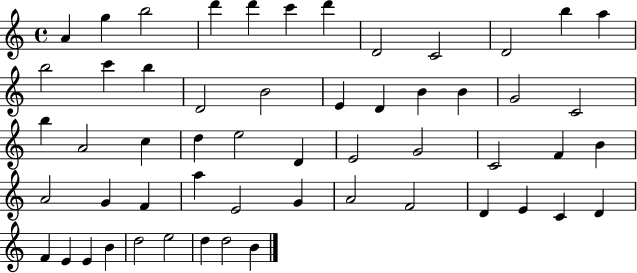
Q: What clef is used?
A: treble